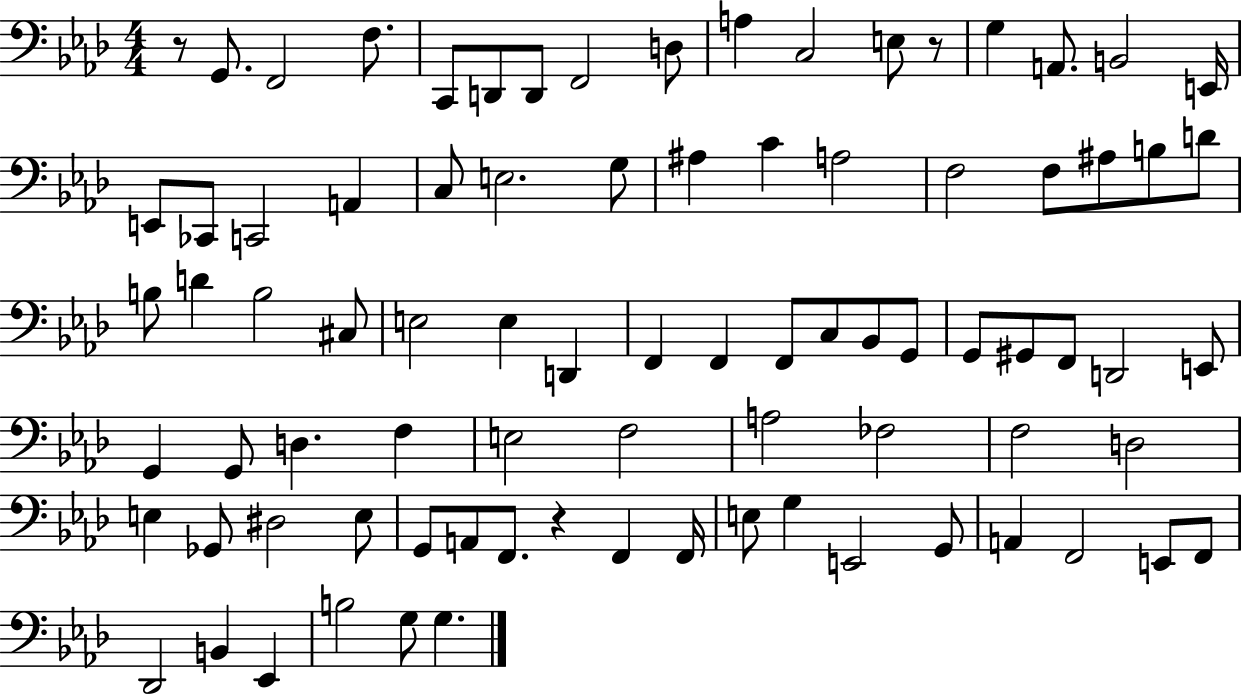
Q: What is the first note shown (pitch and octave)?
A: G2